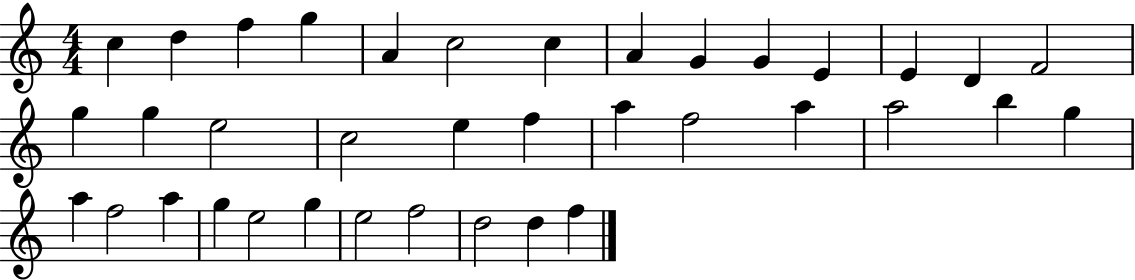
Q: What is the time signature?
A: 4/4